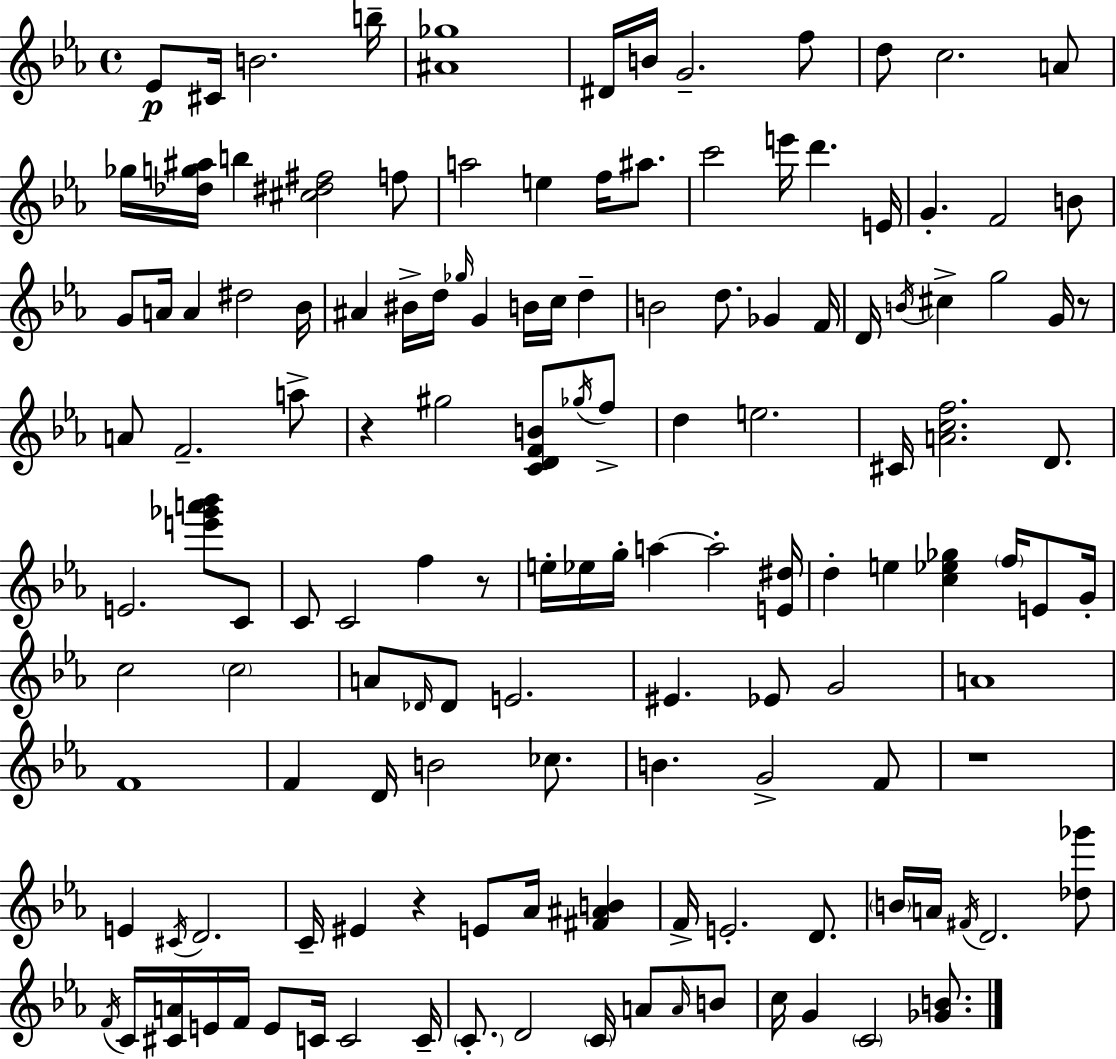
Eb4/e C#4/s B4/h. B5/s [A#4,Gb5]/w D#4/s B4/s G4/h. F5/e D5/e C5/h. A4/e Gb5/s [Db5,G5,A#5]/s B5/q [C#5,D#5,F#5]/h F5/e A5/h E5/q F5/s A#5/e. C6/h E6/s D6/q. E4/s G4/q. F4/h B4/e G4/e A4/s A4/q D#5/h Bb4/s A#4/q B#4/s D5/s {Gb5/s} G4/q B4/s C5/s D5/q B4/h D5/e. Gb4/q F4/s D4/s {B4/s} C#5/q G5/h G4/s R/e A4/e F4/h. A5/e R/q G#5/h [C4,D4,F4,B4]/e {Gb5/s} F5/e D5/q E5/h. C#4/s [A4,C5,F5]/h. D4/e. E4/h. [E6,Gb6,A6,Bb6]/e C4/e C4/e C4/h F5/q R/e E5/s Eb5/s G5/s A5/q A5/h [E4,D#5]/s D5/q E5/q [C5,Eb5,Gb5]/q F5/s E4/e G4/s C5/h C5/h A4/e {Db4/s} Db4/e E4/h. E#4/q. Eb4/e G4/h A4/w F4/w F4/q D4/s B4/h Cb5/e. B4/q. G4/h F4/e R/w E4/q {C#4/s} D4/h. C4/s E#4/q R/q E4/e Ab4/s [F#4,A#4,B4]/q F4/s E4/h. D4/e. B4/s A4/s {F#4/s} D4/h. [Db5,Gb6]/e {F4/s} C4/s [C#4,A4]/s E4/s F4/s E4/e C4/s C4/h C4/s C4/e. D4/h C4/s A4/e {A4/s} B4/e C5/s G4/q C4/h [Gb4,B4]/e.